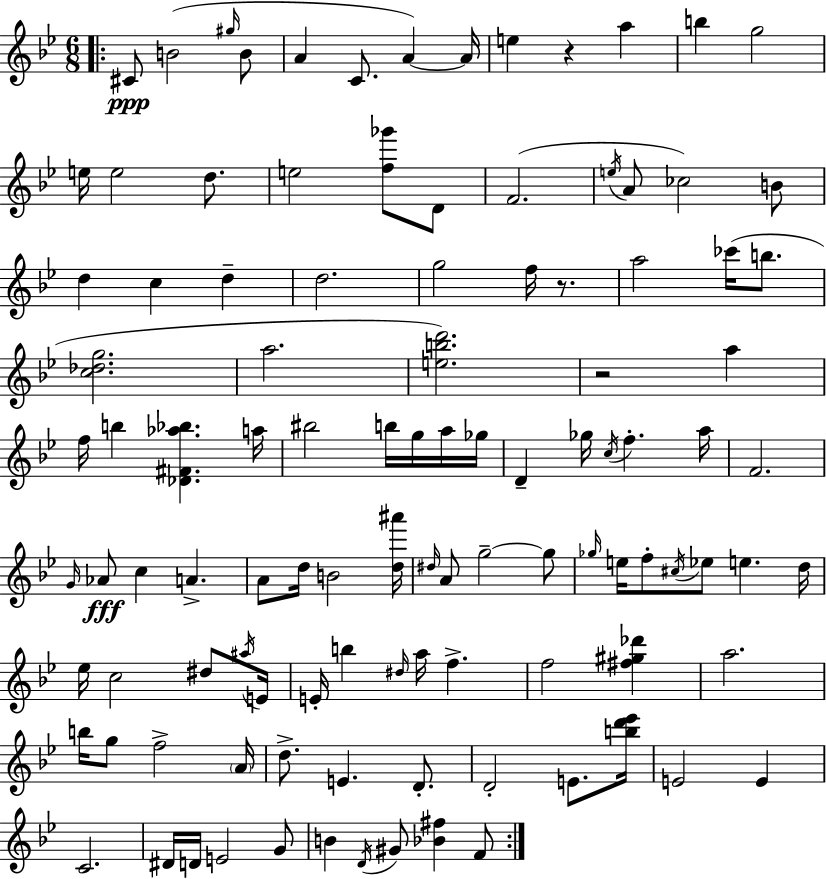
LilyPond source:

{
  \clef treble
  \numericTimeSignature
  \time 6/8
  \key bes \major
  \repeat volta 2 { \bar ".|:" cis'8\ppp b'2( \grace { gis''16 } b'8 | a'4 c'8. a'4~) a'16 | e''4 r4 a''4 | b''4 g''2 | \break e''16 e''2 d''8. | e''2 <f'' ges'''>8 d'8 | f'2.( | \acciaccatura { e''16 } a'8 ces''2) b'8 | \break d''4 c''4 d''4-- | d''2. | g''2 f''16 r8. | a''2 ces'''16( b''8. | \break <c'' des'' g''>2. | a''2. | <e'' b'' d'''>2.) | r2 a''4 | \break f''16 b''4 <des' fis' aes'' bes''>4. a''16 | bis''2 b''16 g''16 a''16 ges''16 | d'4-- ges''16 \acciaccatura { c''16 } f''4.-. a''16 | f'2. | \break \grace { g'16 }\fff aes'8 c''4 a'4.-> | a'8 d''16 b'2 <d'' ais'''>16 | \grace { dis''16 } a'8 g''2--~ g''8 | \grace { ges''16 } e''16 f''8-. \acciaccatura { cis''16 } ees''8 e''4. d''16 | \break ees''16 c''2 dis''8 \acciaccatura { ais''16 } e'16 | e'16-. b''4 \grace { dis''16 } a''16 f''4.-> | f''2 <fis'' gis'' des'''>4 | a''2. | \break b''16 g''8 f''2-> \parenthesize a'16 | d''8.-> e'4. d'8.-. | d'2-. e'8. <b'' d''' ees'''>16 | e'2 e'4 | \break c'2. | dis'16 d'16 e'2 g'8 | b'4 \acciaccatura { d'16 } gis'8 <bes' fis''>4 f'8 | }
}